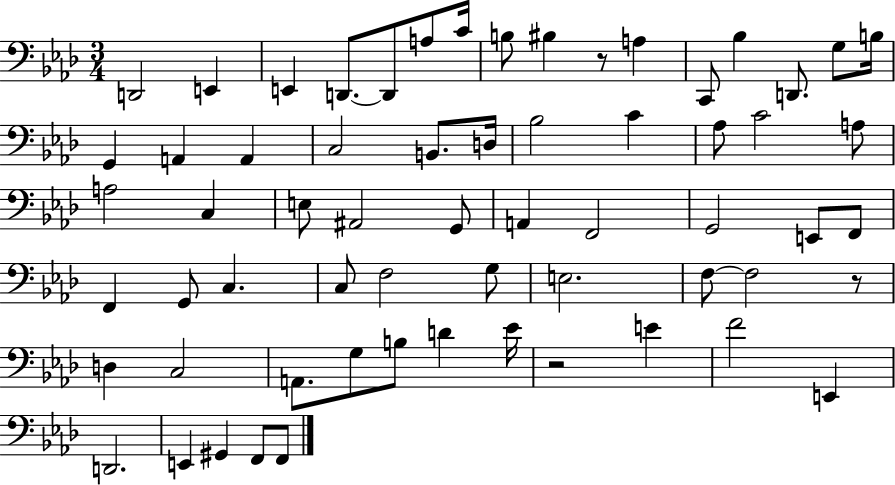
{
  \clef bass
  \numericTimeSignature
  \time 3/4
  \key aes \major
  d,2 e,4 | e,4 d,8.~ d,8 a8 c'16 | b8 bis4 r8 a4 | c,8 bes4 d,8. g8 b16 | \break g,4 a,4 a,4 | c2 b,8. d16 | bes2 c'4 | aes8 c'2 a8 | \break a2 c4 | e8 ais,2 g,8 | a,4 f,2 | g,2 e,8 f,8 | \break f,4 g,8 c4. | c8 f2 g8 | e2. | f8~ f2 r8 | \break d4 c2 | a,8. g8 b8 d'4 ees'16 | r2 e'4 | f'2 e,4 | \break d,2. | e,4 gis,4 f,8 f,8 | \bar "|."
}